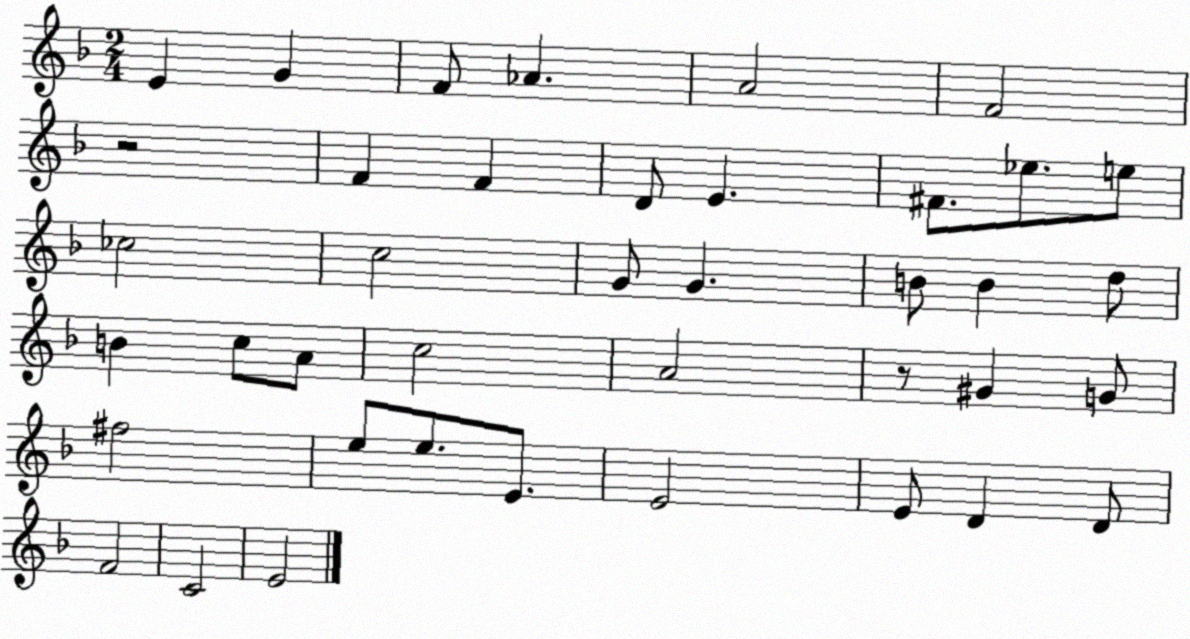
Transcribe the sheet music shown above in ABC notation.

X:1
T:
M:2/4
L:1/8
K:F
E2 G2 | F _A3 | A4 | F4 |
z4 | F2 F2 | D E3 | ^F3/2 _e3/2 =e |
_c4 | c4 | G G3 | =B =B2 d |
=B2 c A | c4 | A4 | z ^G2 =G |
^f4 | e e3/2 E3/2 | E4 | E D2 D |
F4 | C4 | E4 |]